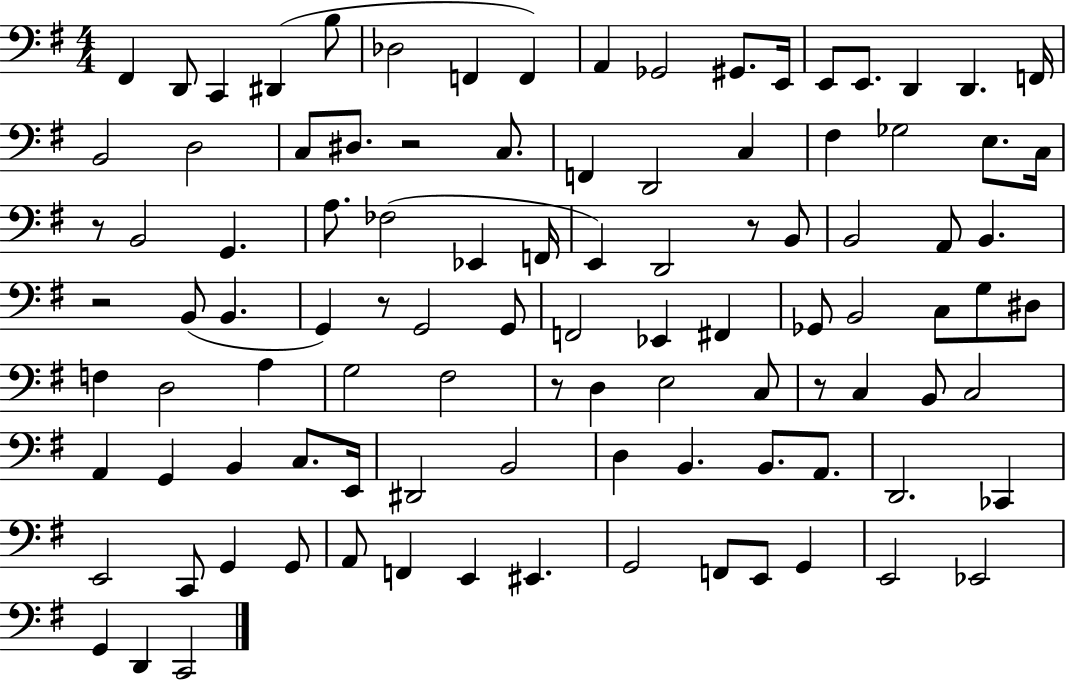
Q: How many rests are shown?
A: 7